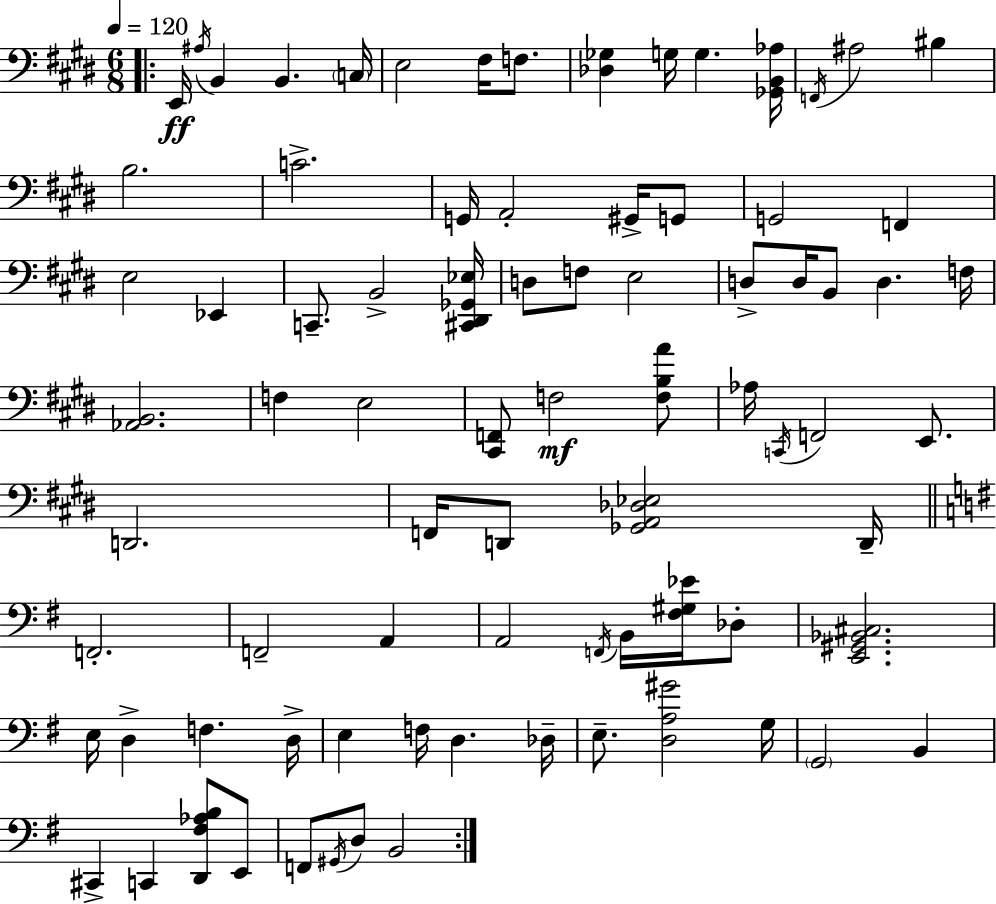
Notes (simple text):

E2/s {A#3/s} B2/q B2/q. C3/s E3/h F#3/s F3/e. [Db3,Gb3]/q G3/s G3/q. [Gb2,B2,Ab3]/s {F2/s} A#3/h B#3/q B3/h. C4/h. G2/s A2/h G#2/s G2/e G2/h F2/q E3/h Eb2/q C2/e. B2/h [C#2,D#2,Gb2,Eb3]/s D3/e F3/e E3/h D3/e D3/s B2/e D3/q. F3/s [Ab2,B2]/h. F3/q E3/h [C#2,F2]/e F3/h [F3,B3,A4]/e Ab3/s {C2/s} F2/h E2/e. D2/h. F2/s D2/e [Gb2,A2,Db3,Eb3]/h D2/s F2/h. F2/h A2/q A2/h {F2/s} B2/s [F#3,G#3,Eb4]/s Db3/e [E2,G#2,Bb2,C#3]/h. E3/s D3/q F3/q. D3/s E3/q F3/s D3/q. Db3/s E3/e. [D3,A3,G#4]/h G3/s G2/h B2/q C#2/q C2/q [D2,F#3,Ab3,B3]/e E2/e F2/e {G#2/s} D3/e B2/h